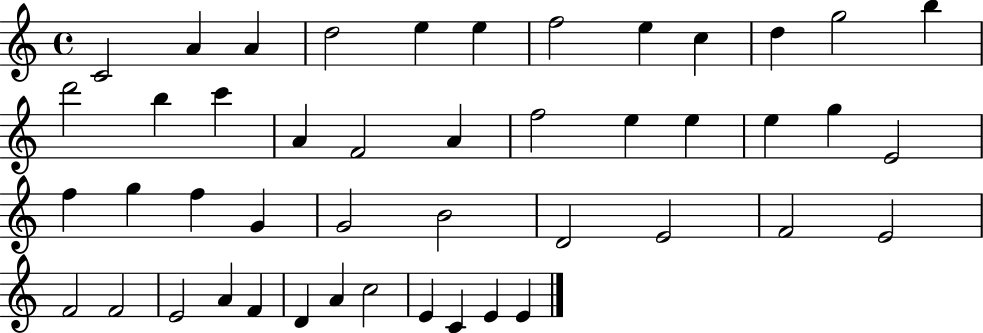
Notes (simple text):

C4/h A4/q A4/q D5/h E5/q E5/q F5/h E5/q C5/q D5/q G5/h B5/q D6/h B5/q C6/q A4/q F4/h A4/q F5/h E5/q E5/q E5/q G5/q E4/h F5/q G5/q F5/q G4/q G4/h B4/h D4/h E4/h F4/h E4/h F4/h F4/h E4/h A4/q F4/q D4/q A4/q C5/h E4/q C4/q E4/q E4/q